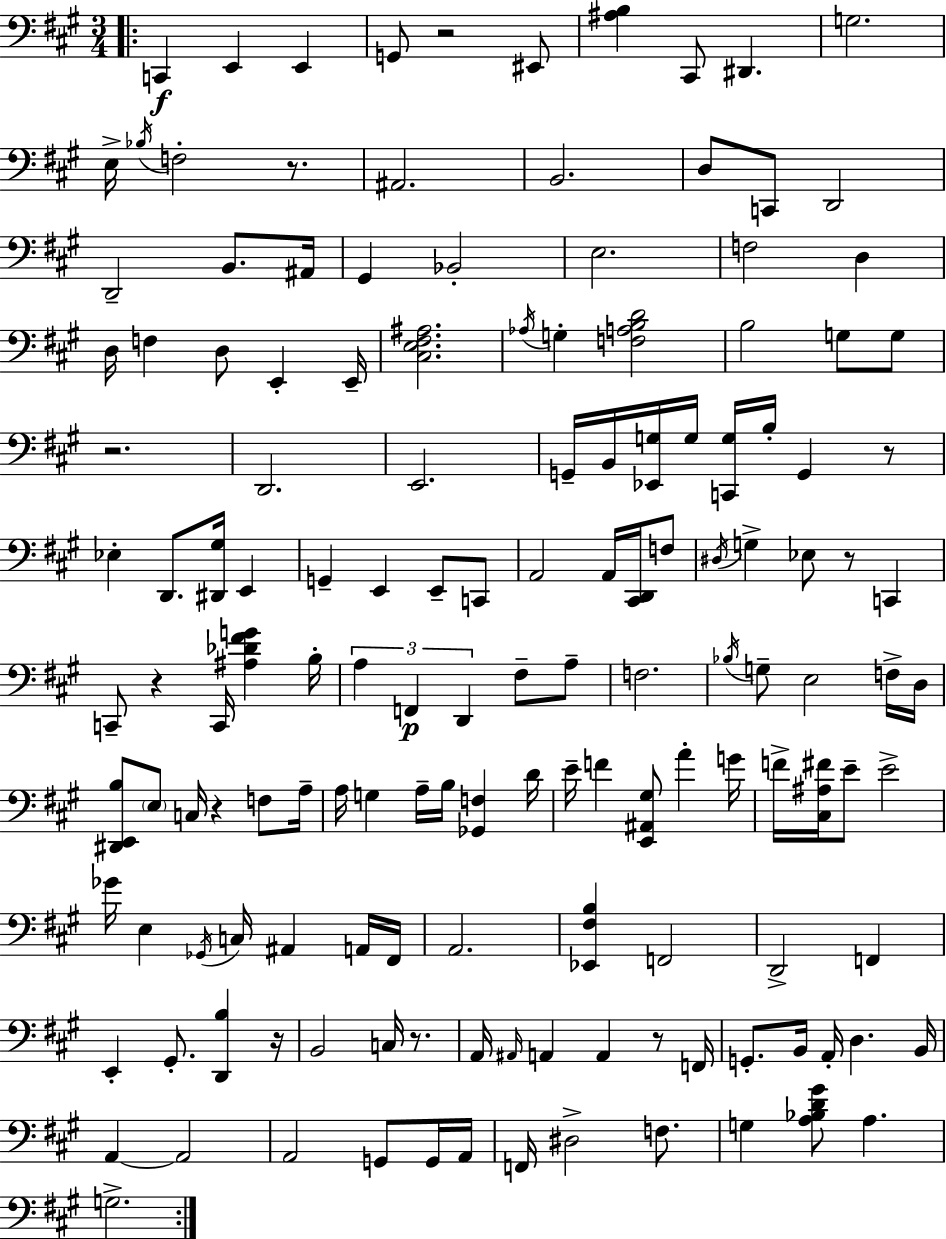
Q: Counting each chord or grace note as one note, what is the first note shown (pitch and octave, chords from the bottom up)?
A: C2